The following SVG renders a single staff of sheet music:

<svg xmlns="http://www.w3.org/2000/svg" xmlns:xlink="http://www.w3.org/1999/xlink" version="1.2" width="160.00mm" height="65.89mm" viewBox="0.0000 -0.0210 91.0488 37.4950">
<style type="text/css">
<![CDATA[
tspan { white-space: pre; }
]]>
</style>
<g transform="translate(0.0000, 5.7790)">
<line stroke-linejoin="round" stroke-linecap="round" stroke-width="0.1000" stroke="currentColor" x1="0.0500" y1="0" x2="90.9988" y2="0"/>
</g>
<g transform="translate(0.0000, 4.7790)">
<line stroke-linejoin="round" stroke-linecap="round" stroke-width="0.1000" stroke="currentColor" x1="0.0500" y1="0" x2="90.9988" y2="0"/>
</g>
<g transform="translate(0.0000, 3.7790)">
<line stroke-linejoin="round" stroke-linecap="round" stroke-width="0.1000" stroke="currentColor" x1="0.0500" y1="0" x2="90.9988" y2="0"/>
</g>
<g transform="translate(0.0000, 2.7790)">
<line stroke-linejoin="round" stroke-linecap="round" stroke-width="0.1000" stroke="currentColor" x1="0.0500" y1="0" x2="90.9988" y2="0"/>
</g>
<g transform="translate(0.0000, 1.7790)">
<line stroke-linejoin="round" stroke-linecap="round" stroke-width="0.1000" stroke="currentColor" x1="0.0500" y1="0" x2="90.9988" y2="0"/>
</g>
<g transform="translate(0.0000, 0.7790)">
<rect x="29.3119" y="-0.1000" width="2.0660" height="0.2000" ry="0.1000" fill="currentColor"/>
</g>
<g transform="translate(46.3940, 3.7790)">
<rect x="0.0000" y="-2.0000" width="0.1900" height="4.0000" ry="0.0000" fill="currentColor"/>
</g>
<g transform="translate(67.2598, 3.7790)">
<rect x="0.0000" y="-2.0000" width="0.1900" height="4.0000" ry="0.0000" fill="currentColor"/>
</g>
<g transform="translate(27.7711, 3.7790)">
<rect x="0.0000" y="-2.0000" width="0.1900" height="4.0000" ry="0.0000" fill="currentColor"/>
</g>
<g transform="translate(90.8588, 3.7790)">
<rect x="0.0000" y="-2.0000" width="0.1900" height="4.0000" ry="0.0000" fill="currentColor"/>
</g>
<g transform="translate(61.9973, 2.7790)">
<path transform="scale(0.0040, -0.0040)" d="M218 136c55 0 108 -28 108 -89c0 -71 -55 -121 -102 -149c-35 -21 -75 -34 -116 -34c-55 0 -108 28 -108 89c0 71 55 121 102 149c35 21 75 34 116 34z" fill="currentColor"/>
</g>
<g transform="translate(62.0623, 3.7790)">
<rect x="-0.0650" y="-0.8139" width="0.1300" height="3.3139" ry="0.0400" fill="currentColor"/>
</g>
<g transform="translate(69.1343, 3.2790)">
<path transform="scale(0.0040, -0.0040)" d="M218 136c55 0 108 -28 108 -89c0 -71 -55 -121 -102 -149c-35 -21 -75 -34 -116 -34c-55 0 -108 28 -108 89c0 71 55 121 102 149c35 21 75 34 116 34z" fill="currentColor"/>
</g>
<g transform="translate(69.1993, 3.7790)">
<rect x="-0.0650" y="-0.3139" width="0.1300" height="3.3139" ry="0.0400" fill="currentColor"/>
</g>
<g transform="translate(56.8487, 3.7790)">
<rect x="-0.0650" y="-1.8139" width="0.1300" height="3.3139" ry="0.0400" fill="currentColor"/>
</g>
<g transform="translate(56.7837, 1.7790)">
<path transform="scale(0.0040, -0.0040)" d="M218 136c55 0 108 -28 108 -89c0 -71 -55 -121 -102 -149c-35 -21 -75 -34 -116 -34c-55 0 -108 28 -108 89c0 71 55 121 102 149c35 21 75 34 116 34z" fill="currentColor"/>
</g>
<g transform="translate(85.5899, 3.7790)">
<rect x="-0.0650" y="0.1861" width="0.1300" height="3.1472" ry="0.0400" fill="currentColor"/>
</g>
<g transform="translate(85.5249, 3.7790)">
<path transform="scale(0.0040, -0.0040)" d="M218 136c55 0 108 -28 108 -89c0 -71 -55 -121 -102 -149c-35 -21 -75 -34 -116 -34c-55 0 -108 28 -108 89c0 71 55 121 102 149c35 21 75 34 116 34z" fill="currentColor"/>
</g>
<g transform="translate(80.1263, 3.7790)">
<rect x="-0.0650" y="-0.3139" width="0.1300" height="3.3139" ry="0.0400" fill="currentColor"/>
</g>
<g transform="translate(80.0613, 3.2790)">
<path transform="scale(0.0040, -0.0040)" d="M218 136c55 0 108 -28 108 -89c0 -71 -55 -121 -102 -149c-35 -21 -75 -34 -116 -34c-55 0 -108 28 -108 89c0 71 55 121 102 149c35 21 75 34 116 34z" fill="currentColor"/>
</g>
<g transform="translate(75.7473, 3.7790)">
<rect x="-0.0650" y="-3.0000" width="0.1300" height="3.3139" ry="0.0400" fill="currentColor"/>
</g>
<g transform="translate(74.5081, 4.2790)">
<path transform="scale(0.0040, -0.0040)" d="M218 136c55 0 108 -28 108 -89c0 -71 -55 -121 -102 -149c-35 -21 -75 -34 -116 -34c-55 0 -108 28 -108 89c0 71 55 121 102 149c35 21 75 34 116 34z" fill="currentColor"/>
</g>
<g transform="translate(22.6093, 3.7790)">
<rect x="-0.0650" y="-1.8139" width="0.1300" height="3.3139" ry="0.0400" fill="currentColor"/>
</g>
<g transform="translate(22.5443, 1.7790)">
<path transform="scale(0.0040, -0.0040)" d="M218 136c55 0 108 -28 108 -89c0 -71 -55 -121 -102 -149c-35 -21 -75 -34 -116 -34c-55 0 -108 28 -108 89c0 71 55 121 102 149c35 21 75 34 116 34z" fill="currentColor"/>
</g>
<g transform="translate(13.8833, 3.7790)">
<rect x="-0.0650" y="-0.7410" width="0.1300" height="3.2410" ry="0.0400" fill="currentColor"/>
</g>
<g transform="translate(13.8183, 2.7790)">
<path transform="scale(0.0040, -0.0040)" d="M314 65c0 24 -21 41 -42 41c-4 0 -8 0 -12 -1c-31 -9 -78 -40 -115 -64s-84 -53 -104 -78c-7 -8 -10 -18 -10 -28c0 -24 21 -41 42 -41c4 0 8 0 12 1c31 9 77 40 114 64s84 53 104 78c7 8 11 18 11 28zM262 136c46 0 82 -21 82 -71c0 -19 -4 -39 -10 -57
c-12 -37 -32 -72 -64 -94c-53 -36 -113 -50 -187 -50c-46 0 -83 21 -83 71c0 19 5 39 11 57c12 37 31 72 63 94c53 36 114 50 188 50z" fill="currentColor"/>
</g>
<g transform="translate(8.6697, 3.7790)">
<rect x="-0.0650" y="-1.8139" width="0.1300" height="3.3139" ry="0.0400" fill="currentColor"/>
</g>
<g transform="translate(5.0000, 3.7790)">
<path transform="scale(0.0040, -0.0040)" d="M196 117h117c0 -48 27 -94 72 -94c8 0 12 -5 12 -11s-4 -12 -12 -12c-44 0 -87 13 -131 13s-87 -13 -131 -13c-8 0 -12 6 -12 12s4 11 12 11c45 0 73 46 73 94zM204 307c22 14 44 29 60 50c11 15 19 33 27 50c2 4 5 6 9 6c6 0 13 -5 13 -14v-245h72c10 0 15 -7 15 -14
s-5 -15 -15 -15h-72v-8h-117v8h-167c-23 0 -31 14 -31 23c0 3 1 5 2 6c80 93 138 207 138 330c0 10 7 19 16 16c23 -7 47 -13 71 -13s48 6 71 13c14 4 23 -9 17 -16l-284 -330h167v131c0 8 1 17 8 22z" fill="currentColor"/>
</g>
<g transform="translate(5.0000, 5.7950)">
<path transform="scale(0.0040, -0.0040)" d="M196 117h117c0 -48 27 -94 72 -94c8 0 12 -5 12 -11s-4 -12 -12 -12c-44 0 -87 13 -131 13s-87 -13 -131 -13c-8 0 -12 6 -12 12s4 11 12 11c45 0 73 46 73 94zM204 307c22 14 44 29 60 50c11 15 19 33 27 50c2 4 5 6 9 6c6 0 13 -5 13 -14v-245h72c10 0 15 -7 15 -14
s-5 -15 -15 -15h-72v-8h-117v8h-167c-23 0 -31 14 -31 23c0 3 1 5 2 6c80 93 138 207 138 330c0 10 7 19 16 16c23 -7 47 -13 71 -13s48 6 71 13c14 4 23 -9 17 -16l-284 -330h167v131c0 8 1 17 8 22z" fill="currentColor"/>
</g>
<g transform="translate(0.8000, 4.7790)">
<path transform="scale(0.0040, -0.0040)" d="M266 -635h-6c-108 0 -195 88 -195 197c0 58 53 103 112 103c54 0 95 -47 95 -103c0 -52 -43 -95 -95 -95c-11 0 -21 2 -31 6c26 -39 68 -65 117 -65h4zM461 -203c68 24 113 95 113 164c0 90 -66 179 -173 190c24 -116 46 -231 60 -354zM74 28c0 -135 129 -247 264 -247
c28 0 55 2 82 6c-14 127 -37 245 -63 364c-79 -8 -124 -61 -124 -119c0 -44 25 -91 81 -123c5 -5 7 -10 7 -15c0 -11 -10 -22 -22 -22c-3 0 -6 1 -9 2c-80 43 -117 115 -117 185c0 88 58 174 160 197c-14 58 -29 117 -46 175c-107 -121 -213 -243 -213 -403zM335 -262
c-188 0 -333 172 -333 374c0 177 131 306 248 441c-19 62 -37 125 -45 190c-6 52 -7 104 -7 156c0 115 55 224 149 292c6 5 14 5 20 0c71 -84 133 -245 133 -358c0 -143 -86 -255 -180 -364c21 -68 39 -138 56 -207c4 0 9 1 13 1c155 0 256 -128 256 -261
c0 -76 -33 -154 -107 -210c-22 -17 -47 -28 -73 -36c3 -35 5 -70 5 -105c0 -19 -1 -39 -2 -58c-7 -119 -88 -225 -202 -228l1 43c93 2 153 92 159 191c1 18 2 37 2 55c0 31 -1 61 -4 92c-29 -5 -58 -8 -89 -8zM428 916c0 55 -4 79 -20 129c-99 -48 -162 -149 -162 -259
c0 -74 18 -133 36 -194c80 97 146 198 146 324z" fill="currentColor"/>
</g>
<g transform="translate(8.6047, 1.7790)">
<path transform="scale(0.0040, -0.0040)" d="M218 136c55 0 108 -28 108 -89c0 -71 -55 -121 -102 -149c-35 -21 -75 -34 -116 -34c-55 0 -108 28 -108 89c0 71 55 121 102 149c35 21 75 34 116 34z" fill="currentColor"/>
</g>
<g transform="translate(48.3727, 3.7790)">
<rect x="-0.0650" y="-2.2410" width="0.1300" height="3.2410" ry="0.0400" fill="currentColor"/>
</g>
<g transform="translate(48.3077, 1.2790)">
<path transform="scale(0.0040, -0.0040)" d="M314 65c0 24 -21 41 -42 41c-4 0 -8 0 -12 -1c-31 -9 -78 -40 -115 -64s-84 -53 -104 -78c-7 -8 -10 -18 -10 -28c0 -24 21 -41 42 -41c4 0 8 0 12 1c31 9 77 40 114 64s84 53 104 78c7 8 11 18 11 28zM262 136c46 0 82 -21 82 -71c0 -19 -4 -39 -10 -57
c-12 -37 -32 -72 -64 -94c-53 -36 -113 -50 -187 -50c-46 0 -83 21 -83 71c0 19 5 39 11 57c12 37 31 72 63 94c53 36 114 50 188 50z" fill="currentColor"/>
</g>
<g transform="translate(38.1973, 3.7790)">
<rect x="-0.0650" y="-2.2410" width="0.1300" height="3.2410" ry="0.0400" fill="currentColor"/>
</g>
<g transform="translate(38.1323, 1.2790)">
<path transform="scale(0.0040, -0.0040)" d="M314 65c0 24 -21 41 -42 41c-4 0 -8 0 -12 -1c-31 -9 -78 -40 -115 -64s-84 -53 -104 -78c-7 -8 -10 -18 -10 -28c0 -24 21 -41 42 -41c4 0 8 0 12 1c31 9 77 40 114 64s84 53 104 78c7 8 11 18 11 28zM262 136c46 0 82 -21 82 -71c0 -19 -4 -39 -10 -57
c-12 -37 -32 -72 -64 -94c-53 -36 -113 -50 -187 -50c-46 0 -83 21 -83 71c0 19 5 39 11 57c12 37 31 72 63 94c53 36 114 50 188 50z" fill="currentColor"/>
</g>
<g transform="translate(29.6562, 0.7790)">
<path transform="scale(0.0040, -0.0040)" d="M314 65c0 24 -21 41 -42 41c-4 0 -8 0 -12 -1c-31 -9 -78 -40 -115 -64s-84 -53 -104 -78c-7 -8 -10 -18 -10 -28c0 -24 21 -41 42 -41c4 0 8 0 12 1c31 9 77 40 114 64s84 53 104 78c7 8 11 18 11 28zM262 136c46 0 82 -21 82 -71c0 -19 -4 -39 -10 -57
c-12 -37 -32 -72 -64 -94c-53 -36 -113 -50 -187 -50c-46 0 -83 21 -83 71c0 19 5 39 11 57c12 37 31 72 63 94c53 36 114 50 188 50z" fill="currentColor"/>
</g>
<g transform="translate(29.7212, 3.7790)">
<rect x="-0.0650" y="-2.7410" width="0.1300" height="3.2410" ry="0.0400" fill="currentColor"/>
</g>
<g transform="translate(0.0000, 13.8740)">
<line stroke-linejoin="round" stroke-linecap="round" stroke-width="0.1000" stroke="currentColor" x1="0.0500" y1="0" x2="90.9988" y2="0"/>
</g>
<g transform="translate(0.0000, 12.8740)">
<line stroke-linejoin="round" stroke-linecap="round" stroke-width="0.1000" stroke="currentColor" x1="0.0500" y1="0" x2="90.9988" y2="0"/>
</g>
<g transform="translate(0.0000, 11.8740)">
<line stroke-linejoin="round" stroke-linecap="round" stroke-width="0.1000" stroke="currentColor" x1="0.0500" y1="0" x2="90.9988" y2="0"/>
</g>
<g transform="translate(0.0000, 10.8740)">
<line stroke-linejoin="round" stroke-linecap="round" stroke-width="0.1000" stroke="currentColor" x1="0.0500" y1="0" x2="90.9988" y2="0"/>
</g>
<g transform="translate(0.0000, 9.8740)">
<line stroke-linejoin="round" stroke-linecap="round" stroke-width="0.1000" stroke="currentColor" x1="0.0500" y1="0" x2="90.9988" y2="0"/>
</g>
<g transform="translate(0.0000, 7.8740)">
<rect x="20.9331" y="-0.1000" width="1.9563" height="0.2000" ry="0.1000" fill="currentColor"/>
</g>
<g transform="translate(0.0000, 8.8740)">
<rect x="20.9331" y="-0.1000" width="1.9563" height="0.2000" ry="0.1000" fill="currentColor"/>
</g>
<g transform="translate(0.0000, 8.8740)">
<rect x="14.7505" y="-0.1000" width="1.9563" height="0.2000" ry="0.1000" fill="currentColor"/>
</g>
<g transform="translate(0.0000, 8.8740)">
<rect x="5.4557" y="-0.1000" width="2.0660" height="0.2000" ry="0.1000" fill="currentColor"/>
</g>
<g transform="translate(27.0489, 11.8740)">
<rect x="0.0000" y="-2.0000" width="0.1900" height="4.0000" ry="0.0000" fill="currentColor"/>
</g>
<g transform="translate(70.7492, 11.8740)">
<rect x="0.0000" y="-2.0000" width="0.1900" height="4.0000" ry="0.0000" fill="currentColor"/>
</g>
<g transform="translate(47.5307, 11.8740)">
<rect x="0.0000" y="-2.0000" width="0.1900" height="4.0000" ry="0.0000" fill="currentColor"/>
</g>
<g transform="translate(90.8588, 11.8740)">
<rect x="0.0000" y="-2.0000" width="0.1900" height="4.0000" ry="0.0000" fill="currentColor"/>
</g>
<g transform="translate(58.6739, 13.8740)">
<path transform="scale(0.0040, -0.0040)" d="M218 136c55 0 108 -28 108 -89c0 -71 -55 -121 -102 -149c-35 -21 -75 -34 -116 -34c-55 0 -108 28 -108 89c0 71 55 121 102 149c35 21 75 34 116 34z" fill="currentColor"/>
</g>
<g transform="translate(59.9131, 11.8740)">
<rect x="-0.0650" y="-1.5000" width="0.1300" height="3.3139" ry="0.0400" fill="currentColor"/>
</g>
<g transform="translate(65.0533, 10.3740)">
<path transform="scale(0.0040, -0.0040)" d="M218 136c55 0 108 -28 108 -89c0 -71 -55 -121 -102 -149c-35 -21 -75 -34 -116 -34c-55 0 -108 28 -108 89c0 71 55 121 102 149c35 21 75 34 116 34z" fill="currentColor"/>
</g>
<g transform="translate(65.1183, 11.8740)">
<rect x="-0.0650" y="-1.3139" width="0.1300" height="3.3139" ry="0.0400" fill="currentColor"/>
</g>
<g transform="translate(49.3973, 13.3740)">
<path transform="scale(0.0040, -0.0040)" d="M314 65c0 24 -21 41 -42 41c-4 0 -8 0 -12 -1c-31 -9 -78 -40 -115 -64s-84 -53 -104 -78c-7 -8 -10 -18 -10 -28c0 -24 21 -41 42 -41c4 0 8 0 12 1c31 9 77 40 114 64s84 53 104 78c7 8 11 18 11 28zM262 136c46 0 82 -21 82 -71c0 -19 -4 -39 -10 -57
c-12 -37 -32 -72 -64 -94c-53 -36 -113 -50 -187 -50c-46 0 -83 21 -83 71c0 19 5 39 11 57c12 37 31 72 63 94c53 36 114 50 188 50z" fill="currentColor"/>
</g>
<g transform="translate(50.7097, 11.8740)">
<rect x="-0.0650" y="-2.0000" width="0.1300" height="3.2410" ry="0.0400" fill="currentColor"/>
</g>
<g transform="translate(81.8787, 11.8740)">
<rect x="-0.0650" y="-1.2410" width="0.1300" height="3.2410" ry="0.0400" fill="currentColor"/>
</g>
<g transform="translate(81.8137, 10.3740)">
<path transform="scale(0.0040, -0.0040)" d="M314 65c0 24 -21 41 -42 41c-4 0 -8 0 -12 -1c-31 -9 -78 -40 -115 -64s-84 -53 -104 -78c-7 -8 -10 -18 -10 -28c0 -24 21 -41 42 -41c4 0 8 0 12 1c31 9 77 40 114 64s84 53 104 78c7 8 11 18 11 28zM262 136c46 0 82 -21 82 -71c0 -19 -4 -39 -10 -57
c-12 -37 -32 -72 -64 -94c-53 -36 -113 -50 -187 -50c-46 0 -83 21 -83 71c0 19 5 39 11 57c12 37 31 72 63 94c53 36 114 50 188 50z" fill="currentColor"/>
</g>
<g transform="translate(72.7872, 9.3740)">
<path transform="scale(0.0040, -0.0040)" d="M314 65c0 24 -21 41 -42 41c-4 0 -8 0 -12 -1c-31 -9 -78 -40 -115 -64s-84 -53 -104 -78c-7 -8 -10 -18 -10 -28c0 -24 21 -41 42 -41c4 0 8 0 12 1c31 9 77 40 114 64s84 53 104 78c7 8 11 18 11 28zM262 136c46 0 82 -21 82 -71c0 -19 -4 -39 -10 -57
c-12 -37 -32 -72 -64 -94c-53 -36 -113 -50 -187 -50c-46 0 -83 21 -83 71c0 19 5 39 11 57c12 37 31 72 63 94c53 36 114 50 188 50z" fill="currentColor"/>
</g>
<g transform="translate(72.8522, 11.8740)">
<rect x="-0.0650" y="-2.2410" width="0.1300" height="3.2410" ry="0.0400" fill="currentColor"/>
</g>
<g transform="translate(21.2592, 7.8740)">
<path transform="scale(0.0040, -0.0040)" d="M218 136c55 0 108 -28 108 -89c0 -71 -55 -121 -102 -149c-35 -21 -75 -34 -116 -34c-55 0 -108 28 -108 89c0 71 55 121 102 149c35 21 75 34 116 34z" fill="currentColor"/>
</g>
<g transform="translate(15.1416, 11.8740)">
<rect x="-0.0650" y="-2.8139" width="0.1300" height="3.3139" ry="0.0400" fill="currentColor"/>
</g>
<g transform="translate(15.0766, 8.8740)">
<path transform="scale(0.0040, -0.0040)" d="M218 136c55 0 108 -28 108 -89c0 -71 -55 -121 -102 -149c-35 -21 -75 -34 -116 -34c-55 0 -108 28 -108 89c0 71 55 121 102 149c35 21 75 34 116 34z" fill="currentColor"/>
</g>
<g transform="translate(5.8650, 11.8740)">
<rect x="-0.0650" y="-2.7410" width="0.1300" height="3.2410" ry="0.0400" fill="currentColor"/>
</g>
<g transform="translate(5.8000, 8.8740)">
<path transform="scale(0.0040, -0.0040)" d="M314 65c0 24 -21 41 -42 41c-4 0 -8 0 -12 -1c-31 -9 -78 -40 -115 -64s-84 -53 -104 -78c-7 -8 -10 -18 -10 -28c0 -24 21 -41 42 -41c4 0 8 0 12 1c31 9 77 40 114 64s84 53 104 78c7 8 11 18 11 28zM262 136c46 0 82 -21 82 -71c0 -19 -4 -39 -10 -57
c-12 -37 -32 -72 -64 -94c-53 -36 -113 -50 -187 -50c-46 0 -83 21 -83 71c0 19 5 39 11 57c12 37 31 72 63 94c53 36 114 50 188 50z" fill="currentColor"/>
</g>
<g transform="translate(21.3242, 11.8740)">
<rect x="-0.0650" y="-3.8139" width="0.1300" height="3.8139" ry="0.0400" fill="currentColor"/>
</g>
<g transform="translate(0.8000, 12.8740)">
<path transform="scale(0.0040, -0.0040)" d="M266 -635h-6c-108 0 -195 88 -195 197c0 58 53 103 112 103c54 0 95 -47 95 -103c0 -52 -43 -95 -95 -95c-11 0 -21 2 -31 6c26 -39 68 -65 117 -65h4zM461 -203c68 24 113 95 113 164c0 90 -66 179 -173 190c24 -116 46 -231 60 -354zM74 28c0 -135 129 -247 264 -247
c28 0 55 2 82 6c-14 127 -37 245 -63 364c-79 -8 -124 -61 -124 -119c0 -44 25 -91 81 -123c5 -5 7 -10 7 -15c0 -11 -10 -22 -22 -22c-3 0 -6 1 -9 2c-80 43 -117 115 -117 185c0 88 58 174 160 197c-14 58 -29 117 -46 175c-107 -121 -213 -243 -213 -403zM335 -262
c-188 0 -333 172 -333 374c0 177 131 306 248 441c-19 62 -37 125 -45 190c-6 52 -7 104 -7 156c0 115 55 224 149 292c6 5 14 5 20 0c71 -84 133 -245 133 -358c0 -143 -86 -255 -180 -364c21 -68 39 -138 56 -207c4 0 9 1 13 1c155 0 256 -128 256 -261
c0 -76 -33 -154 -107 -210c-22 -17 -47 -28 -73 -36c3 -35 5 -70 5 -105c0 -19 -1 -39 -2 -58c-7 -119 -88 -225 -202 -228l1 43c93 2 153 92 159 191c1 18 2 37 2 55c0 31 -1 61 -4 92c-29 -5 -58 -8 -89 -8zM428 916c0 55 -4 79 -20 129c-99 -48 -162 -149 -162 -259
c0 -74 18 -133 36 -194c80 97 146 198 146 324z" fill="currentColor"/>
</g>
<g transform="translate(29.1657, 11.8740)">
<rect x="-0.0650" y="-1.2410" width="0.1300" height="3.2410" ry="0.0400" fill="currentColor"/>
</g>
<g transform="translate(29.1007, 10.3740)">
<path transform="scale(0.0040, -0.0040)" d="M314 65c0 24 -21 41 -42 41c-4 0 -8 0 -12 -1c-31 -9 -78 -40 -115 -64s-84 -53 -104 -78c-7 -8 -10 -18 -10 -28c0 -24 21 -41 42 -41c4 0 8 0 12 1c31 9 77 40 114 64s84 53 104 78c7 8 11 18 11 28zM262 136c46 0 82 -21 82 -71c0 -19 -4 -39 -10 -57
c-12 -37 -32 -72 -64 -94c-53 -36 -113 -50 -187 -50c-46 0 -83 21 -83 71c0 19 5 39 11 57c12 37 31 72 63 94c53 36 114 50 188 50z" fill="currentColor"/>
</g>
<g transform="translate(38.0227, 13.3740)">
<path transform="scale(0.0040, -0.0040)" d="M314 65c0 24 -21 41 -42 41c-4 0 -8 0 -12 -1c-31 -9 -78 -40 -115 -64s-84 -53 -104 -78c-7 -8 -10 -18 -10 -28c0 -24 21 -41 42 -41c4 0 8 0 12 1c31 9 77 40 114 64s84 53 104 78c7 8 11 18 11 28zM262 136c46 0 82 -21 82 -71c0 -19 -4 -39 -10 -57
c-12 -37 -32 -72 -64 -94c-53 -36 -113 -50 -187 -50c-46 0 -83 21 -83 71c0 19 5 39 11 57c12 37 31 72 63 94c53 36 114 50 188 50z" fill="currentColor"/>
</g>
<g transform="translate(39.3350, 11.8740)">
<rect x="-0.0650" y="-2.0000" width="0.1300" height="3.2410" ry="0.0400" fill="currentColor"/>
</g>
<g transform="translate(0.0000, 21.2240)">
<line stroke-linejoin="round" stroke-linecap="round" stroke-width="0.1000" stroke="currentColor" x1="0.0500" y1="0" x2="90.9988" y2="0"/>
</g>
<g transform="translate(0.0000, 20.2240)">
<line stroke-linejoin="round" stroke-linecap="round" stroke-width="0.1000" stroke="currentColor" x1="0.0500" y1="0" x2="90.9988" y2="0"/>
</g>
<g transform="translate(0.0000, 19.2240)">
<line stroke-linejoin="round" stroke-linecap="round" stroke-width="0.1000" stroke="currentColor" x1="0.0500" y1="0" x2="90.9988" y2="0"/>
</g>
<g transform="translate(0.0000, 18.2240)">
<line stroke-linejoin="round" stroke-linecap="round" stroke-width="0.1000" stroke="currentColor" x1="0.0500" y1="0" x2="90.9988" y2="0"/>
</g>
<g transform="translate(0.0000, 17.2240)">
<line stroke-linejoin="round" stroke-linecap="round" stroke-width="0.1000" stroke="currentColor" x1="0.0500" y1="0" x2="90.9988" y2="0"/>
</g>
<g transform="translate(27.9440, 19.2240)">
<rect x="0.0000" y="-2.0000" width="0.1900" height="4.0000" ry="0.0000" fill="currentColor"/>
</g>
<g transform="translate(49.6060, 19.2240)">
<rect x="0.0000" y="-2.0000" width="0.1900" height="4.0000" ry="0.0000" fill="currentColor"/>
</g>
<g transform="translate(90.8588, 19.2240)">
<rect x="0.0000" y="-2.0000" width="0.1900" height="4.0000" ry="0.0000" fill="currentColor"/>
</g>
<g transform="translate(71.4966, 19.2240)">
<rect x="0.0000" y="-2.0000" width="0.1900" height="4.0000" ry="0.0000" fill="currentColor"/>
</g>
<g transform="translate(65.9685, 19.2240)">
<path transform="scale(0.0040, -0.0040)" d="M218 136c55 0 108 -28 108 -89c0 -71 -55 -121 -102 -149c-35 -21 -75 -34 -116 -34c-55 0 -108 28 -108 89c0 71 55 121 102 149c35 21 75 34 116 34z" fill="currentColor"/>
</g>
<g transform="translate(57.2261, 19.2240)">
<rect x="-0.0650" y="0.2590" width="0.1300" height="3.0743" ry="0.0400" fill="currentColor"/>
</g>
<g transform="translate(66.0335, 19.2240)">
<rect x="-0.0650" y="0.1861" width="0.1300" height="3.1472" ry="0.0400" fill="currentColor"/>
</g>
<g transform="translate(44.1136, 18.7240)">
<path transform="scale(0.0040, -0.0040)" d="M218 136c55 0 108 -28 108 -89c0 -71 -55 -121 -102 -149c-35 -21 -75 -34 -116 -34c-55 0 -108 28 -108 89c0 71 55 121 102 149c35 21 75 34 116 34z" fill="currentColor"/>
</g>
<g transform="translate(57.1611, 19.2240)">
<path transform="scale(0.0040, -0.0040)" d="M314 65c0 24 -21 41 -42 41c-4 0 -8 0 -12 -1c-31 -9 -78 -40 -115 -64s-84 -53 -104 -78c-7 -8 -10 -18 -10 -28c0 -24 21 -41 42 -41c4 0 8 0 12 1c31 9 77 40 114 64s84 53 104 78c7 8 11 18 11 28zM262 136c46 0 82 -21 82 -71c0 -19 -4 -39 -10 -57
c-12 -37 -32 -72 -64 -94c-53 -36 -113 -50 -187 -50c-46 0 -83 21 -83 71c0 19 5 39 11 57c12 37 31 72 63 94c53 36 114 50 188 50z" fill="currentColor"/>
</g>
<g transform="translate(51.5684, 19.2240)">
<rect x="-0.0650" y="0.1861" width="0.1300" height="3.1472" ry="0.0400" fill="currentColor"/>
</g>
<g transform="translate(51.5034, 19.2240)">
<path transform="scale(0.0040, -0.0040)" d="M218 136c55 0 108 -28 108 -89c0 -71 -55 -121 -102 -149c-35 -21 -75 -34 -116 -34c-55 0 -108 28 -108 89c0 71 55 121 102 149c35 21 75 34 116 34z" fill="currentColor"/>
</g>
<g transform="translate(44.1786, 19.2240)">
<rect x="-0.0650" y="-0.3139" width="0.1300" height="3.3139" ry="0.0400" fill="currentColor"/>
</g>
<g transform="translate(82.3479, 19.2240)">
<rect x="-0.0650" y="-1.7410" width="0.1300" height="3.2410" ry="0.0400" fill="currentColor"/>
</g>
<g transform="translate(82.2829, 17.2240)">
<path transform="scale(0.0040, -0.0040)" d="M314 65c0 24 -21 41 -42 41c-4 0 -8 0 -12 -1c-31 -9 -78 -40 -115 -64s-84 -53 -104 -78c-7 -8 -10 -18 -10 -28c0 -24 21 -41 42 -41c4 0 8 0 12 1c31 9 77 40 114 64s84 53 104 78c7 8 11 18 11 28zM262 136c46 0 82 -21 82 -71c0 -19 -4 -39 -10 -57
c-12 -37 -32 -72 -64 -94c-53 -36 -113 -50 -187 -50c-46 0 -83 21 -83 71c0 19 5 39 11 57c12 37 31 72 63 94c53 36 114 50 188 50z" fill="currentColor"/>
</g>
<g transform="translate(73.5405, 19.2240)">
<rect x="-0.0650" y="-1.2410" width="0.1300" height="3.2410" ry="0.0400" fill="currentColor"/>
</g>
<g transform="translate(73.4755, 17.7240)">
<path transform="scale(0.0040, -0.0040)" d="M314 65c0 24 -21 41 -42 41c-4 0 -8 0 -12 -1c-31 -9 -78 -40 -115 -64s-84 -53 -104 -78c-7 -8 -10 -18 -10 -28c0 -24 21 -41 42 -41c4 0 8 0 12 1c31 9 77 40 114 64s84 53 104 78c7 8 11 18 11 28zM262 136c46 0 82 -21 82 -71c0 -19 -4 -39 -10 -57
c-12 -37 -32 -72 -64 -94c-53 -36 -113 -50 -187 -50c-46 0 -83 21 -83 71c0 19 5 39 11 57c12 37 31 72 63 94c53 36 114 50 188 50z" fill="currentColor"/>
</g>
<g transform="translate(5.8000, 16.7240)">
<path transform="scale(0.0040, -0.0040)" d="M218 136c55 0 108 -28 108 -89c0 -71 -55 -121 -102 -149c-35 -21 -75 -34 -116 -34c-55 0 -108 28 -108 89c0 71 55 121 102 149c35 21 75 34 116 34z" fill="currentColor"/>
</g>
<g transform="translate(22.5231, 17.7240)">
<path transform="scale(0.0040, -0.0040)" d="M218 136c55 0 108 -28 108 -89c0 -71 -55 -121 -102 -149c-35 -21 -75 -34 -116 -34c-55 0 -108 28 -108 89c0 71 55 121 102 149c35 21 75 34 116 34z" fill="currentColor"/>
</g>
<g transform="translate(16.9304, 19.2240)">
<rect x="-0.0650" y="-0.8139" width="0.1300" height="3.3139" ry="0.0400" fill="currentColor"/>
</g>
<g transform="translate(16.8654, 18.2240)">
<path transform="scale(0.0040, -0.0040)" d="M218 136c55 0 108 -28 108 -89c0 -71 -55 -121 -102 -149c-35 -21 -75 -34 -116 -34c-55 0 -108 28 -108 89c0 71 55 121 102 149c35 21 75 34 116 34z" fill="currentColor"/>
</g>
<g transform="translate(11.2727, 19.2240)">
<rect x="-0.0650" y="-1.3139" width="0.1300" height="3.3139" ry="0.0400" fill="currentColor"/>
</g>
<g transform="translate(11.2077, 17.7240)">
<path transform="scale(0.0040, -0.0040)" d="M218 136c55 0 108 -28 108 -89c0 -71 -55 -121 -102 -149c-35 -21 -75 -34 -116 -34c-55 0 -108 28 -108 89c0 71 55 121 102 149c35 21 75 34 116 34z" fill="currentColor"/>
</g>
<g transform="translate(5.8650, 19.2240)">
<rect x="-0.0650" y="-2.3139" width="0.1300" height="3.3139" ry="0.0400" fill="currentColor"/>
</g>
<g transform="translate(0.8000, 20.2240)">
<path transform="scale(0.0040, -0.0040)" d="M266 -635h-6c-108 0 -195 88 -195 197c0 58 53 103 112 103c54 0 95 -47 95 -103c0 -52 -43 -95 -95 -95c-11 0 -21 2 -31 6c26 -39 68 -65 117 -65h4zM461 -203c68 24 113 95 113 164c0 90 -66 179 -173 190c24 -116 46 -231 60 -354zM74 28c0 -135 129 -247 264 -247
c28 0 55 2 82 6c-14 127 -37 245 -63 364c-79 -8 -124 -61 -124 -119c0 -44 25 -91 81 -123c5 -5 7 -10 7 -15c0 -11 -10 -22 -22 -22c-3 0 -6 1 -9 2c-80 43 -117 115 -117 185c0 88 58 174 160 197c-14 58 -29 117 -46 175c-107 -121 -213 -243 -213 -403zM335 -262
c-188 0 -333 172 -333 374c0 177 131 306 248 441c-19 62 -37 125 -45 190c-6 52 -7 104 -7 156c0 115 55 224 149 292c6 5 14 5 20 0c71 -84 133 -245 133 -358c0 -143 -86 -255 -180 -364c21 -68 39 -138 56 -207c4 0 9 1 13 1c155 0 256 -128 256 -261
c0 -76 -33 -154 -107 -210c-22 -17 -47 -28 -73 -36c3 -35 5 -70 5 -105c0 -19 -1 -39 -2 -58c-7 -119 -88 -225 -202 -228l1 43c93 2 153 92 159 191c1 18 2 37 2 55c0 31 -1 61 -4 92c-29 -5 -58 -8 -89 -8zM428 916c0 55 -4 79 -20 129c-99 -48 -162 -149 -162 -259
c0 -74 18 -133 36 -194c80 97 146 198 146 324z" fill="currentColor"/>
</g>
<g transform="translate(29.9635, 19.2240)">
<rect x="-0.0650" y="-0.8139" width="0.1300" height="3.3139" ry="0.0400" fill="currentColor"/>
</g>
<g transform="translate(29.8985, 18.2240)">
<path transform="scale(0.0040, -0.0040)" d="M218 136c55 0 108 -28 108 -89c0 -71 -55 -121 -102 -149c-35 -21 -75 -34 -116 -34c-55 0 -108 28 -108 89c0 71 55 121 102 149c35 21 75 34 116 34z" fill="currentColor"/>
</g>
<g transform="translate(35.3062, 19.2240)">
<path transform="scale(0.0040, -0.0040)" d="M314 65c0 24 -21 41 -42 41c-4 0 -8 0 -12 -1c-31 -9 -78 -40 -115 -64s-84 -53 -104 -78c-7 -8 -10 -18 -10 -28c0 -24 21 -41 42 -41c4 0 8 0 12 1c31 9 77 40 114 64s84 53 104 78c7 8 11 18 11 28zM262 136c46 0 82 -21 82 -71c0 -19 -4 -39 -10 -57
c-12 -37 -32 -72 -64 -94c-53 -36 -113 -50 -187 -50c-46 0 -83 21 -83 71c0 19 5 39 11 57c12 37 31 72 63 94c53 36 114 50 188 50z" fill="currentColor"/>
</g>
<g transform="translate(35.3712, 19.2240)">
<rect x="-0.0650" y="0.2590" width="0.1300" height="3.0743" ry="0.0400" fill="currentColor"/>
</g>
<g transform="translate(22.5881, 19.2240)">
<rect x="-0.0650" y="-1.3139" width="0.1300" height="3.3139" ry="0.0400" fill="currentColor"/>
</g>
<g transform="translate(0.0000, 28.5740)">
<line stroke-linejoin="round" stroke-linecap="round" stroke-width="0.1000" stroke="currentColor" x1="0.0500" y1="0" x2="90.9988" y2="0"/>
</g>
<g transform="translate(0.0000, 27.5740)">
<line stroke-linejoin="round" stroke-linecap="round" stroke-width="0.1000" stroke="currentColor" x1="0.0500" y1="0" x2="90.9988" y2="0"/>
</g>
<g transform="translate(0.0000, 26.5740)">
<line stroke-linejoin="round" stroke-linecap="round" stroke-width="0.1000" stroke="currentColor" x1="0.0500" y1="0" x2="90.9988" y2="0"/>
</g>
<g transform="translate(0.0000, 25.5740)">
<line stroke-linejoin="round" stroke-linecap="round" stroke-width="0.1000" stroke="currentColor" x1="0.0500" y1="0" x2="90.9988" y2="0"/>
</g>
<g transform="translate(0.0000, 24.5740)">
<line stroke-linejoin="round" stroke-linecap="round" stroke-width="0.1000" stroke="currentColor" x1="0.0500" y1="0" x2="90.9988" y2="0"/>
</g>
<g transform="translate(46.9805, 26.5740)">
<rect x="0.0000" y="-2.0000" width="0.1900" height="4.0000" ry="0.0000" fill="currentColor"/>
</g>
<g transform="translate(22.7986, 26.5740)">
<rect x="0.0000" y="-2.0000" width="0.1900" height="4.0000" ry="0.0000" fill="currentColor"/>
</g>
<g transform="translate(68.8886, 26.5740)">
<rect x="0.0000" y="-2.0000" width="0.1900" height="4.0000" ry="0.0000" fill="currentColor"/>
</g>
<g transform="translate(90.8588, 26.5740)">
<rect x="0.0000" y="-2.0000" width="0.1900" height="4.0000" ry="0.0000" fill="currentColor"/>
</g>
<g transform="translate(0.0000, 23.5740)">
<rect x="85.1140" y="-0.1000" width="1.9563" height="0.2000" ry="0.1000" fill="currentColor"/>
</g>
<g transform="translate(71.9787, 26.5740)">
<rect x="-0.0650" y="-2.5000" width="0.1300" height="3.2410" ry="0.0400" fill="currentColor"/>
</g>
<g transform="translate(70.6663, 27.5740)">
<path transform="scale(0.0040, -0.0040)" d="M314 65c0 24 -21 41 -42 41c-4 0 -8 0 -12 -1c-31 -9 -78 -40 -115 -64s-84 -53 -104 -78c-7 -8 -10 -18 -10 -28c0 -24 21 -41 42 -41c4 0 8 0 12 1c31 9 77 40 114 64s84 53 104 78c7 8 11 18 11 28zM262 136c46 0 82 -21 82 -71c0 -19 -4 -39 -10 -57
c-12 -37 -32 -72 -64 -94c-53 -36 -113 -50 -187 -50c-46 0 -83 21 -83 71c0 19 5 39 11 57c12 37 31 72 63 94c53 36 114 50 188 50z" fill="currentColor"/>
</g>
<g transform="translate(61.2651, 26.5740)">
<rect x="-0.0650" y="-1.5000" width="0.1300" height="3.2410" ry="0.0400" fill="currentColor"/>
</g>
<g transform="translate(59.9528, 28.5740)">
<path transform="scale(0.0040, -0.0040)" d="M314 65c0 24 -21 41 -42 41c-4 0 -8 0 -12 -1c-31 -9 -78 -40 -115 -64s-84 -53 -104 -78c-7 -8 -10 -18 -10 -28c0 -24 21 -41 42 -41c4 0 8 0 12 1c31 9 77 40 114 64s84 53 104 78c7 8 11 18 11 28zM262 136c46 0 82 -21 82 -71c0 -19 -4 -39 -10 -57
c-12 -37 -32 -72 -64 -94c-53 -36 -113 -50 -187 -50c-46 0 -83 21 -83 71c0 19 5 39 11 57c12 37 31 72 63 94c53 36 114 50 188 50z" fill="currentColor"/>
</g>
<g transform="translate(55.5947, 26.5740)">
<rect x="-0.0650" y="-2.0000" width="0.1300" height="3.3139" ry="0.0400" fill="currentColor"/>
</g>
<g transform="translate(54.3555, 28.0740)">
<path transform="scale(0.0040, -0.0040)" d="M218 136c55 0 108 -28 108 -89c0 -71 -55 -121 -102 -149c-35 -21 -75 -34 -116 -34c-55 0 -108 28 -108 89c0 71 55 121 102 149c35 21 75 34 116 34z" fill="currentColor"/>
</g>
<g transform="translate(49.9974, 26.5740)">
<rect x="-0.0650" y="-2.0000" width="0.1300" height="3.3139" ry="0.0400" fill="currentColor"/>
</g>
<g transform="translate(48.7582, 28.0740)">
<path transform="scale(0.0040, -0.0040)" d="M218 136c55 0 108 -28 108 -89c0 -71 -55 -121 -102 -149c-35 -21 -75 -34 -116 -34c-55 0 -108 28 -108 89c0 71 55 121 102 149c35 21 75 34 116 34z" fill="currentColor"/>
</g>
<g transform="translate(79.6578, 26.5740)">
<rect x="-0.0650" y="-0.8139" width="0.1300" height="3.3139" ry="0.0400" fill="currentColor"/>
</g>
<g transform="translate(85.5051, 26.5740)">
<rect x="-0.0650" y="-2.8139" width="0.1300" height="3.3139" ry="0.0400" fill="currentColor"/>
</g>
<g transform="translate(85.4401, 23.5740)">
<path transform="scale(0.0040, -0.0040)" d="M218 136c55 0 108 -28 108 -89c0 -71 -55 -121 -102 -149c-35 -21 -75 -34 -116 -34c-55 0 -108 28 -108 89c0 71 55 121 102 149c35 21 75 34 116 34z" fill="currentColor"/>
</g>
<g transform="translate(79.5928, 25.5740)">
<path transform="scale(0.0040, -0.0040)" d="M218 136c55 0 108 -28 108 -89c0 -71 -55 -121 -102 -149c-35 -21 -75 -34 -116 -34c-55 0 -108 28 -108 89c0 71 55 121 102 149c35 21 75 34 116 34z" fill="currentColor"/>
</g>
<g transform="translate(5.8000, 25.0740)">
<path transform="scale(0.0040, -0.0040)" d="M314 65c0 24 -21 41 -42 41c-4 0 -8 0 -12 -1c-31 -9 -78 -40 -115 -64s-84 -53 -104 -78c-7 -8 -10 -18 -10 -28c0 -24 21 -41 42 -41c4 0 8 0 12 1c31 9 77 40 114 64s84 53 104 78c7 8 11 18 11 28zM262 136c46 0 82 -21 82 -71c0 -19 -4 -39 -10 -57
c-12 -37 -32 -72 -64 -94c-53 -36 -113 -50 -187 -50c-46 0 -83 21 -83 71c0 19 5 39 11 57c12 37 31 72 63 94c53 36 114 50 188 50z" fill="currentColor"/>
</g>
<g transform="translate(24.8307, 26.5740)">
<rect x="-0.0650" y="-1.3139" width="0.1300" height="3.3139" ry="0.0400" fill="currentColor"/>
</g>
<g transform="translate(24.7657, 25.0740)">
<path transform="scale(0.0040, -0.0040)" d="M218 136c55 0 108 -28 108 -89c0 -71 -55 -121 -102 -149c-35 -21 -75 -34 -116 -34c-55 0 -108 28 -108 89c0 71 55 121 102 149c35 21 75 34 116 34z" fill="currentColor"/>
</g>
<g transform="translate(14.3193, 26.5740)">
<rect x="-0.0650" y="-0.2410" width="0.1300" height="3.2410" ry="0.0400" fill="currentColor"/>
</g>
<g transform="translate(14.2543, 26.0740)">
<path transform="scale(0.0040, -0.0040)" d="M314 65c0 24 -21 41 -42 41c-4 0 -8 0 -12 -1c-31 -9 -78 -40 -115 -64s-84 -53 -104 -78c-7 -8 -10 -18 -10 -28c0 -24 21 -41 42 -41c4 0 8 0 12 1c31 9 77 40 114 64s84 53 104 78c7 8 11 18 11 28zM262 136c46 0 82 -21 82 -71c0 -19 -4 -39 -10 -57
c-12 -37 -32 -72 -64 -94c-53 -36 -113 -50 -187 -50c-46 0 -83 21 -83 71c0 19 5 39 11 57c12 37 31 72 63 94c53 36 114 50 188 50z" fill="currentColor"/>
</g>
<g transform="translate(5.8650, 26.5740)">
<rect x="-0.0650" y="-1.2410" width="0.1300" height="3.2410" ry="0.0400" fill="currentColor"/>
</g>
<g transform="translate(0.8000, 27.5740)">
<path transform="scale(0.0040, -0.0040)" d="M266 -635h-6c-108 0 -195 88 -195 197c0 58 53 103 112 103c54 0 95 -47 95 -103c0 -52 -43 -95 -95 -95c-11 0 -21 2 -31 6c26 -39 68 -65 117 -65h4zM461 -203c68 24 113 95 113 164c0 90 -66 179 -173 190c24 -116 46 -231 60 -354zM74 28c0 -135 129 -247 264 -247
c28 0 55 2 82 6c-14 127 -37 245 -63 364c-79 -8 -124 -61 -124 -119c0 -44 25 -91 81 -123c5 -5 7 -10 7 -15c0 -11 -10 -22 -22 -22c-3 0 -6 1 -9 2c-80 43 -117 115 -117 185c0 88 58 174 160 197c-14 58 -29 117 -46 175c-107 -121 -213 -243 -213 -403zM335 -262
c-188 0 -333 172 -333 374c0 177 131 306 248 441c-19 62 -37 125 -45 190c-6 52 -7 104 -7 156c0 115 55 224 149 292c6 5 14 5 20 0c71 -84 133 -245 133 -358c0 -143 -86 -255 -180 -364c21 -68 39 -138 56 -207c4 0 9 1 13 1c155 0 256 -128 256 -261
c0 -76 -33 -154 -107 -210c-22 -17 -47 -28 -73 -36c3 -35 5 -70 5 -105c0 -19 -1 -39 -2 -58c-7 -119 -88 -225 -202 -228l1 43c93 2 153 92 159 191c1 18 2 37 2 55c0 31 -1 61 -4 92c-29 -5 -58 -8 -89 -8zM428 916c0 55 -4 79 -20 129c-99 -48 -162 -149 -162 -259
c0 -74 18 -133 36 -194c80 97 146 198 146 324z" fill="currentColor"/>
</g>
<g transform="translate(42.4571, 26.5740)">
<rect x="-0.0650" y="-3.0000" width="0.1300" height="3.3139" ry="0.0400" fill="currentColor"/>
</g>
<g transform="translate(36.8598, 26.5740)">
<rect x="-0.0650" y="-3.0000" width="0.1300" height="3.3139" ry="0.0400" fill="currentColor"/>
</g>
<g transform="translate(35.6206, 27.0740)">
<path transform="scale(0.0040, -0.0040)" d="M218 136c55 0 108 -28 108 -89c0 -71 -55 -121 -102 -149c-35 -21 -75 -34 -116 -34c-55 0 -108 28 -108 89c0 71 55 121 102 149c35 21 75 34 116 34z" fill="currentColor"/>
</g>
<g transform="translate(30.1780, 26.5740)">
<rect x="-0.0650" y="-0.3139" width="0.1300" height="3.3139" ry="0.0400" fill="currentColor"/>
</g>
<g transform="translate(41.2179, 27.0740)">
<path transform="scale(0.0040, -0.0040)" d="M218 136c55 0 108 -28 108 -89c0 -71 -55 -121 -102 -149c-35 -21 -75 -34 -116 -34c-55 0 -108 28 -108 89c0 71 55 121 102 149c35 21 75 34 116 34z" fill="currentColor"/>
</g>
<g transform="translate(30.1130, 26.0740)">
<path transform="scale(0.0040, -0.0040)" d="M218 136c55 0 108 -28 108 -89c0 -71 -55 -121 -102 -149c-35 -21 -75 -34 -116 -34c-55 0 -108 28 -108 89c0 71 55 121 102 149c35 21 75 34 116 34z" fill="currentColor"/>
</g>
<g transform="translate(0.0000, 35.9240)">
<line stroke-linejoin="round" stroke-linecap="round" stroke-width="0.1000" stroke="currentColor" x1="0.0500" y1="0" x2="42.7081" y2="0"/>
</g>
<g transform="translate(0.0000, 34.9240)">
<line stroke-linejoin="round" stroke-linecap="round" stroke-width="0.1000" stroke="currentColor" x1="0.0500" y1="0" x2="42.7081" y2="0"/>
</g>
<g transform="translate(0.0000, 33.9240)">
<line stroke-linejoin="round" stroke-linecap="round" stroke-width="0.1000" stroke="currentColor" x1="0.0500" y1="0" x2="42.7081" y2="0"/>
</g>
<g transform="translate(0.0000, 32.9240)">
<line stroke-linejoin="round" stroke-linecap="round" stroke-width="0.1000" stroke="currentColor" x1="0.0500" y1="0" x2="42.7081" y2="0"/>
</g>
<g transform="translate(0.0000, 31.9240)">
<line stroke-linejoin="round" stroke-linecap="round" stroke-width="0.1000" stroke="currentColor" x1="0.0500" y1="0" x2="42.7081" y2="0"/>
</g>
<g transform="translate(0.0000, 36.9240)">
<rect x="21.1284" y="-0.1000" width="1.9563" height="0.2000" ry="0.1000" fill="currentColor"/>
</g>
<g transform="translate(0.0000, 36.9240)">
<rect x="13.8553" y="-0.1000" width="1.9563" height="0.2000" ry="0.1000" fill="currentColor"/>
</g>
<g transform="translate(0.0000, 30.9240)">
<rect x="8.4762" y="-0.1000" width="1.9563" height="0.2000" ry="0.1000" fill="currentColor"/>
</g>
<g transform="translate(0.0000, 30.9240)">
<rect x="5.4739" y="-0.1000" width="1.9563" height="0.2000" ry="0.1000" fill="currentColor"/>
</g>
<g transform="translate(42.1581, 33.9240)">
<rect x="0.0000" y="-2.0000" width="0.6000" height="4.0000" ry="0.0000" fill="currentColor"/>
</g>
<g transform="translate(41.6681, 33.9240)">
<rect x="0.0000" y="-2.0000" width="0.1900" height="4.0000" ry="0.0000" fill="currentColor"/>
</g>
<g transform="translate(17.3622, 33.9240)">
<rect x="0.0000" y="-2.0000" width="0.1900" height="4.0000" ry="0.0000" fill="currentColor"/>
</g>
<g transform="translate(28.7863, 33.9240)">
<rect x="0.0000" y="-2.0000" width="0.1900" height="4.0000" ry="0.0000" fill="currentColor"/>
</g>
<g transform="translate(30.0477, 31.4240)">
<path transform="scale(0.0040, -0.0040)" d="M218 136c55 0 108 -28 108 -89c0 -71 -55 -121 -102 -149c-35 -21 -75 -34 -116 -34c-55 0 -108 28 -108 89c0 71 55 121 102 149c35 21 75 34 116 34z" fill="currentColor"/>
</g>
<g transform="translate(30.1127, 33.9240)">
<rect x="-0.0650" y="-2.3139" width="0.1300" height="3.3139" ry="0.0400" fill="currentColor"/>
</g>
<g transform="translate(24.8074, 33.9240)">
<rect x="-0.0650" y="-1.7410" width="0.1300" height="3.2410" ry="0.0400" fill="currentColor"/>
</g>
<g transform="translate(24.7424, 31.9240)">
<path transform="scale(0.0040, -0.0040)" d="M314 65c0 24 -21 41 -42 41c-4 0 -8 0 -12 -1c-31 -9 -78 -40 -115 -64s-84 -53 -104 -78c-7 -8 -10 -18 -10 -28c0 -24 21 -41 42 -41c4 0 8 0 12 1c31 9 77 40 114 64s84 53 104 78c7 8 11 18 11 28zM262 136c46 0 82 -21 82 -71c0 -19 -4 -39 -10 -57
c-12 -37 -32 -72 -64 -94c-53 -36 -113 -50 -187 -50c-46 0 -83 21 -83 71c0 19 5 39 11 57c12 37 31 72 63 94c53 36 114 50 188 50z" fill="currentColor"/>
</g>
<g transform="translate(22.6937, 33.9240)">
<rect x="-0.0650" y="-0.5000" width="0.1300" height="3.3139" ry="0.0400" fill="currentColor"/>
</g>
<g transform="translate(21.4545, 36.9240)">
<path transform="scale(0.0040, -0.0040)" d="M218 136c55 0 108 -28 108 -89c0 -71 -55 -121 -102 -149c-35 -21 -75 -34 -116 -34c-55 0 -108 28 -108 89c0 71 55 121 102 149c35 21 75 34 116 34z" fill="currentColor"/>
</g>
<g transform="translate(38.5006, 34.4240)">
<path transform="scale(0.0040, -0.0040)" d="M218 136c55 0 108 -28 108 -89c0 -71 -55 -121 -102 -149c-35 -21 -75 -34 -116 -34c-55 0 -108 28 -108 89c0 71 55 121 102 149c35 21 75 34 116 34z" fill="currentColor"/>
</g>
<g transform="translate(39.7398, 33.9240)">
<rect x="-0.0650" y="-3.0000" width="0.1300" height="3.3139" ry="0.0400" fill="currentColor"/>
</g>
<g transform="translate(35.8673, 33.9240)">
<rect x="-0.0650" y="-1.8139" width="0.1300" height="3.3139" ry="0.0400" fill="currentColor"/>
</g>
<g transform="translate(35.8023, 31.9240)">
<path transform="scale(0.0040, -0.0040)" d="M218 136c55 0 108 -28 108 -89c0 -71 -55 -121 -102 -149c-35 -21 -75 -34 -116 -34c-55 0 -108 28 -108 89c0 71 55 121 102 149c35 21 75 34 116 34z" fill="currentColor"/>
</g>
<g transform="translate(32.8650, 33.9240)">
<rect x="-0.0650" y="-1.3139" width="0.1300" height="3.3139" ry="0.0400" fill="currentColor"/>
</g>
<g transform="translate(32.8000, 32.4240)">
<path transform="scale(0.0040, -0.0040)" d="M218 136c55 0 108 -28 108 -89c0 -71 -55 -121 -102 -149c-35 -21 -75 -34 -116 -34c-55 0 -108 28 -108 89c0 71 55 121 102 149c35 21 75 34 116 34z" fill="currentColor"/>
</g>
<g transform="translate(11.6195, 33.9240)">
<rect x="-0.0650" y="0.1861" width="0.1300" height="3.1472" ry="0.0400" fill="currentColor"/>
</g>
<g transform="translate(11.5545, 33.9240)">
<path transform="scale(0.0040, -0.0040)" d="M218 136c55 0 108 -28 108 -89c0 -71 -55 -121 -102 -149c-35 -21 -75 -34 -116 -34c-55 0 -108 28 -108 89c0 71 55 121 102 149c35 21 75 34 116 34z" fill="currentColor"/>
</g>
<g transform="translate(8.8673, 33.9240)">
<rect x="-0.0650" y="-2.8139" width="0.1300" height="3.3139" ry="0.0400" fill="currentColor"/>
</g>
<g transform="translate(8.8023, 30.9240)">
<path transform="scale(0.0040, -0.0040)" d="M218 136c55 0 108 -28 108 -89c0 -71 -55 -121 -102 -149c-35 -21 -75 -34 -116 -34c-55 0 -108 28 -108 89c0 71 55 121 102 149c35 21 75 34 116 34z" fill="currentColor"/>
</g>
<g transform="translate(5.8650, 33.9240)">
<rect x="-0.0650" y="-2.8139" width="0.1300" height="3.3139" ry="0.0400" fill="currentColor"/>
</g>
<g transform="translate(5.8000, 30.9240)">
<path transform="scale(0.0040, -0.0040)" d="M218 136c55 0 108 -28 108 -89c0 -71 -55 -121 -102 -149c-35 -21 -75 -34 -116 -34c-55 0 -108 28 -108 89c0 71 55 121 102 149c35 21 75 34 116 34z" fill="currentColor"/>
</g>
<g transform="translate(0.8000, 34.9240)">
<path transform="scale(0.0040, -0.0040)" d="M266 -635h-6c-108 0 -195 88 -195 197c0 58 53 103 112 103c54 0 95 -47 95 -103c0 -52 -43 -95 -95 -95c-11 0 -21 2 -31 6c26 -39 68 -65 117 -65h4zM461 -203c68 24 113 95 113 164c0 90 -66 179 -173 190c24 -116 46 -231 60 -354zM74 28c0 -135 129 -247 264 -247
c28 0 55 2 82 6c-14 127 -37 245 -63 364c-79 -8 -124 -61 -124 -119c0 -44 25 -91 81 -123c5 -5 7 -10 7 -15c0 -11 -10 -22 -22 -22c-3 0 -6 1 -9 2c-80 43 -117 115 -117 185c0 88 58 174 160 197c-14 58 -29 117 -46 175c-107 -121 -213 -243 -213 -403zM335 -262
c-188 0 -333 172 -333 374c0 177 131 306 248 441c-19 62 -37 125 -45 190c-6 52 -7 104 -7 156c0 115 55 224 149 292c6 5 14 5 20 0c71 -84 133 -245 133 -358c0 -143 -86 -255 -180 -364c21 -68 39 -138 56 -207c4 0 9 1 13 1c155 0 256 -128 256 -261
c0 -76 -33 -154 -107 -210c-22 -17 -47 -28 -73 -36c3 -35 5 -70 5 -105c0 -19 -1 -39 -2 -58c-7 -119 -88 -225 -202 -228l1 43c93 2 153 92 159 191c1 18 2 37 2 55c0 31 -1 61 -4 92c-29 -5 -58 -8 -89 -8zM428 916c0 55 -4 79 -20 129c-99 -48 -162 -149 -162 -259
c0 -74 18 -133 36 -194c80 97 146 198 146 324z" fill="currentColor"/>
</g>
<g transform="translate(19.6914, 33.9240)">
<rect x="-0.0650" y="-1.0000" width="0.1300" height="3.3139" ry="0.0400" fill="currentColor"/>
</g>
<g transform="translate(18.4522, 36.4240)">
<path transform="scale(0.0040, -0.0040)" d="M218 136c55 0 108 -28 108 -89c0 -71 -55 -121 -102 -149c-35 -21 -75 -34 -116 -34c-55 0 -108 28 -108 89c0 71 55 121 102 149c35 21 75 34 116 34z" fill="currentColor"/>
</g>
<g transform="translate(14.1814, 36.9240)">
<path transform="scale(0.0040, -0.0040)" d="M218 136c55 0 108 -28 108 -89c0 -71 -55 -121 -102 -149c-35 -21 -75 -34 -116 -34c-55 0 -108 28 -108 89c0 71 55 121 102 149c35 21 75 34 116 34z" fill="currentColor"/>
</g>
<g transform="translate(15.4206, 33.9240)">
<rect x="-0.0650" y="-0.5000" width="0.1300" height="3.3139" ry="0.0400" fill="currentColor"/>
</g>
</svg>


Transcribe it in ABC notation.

X:1
T:
M:4/4
L:1/8
K:C
f2 d4 f2 | a4 g4 | g4 f2 d2 | c2 A2 c2 B2 |
a4 a2 c'2 | e4 F4 | F4 E2 e2 | g4 e4 |
g2 e2 d2 e2 | d2 B4 c2 | B2 B4 B2 | e4 f4 |
e4 c4 | e2 c2 A2 A2 | F2 F2 E4 | G4 d2 a2 |
a2 a2 B2 C2 | D2 C2 f4 | g2 e2 f2 A2 |]